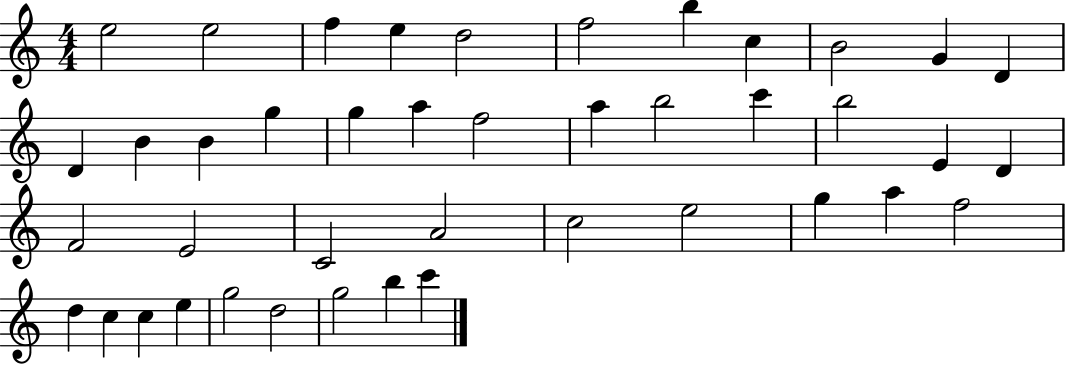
{
  \clef treble
  \numericTimeSignature
  \time 4/4
  \key c \major
  e''2 e''2 | f''4 e''4 d''2 | f''2 b''4 c''4 | b'2 g'4 d'4 | \break d'4 b'4 b'4 g''4 | g''4 a''4 f''2 | a''4 b''2 c'''4 | b''2 e'4 d'4 | \break f'2 e'2 | c'2 a'2 | c''2 e''2 | g''4 a''4 f''2 | \break d''4 c''4 c''4 e''4 | g''2 d''2 | g''2 b''4 c'''4 | \bar "|."
}